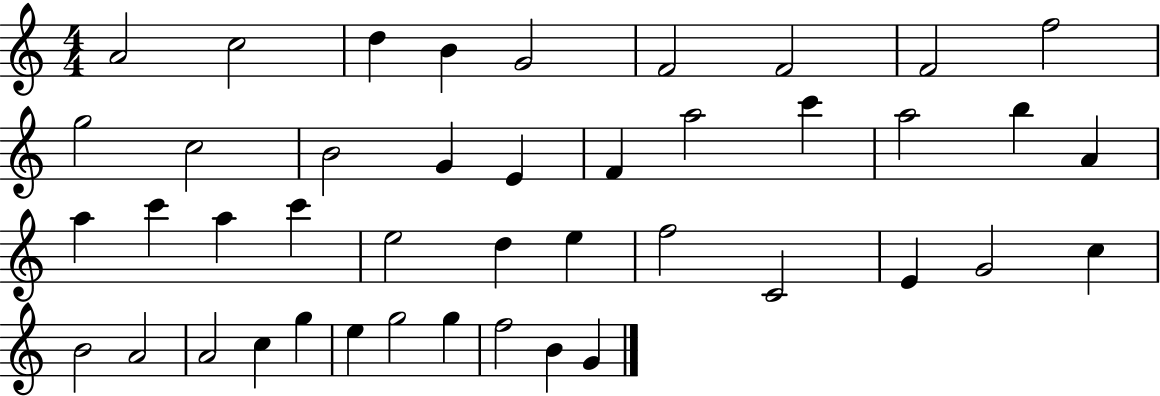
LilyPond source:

{
  \clef treble
  \numericTimeSignature
  \time 4/4
  \key c \major
  a'2 c''2 | d''4 b'4 g'2 | f'2 f'2 | f'2 f''2 | \break g''2 c''2 | b'2 g'4 e'4 | f'4 a''2 c'''4 | a''2 b''4 a'4 | \break a''4 c'''4 a''4 c'''4 | e''2 d''4 e''4 | f''2 c'2 | e'4 g'2 c''4 | \break b'2 a'2 | a'2 c''4 g''4 | e''4 g''2 g''4 | f''2 b'4 g'4 | \break \bar "|."
}